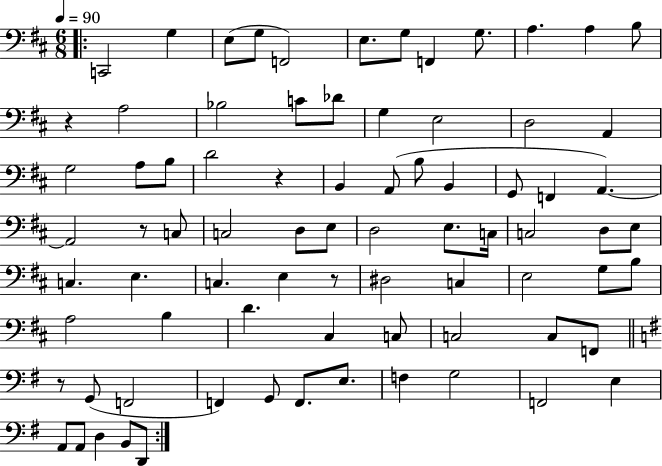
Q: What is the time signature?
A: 6/8